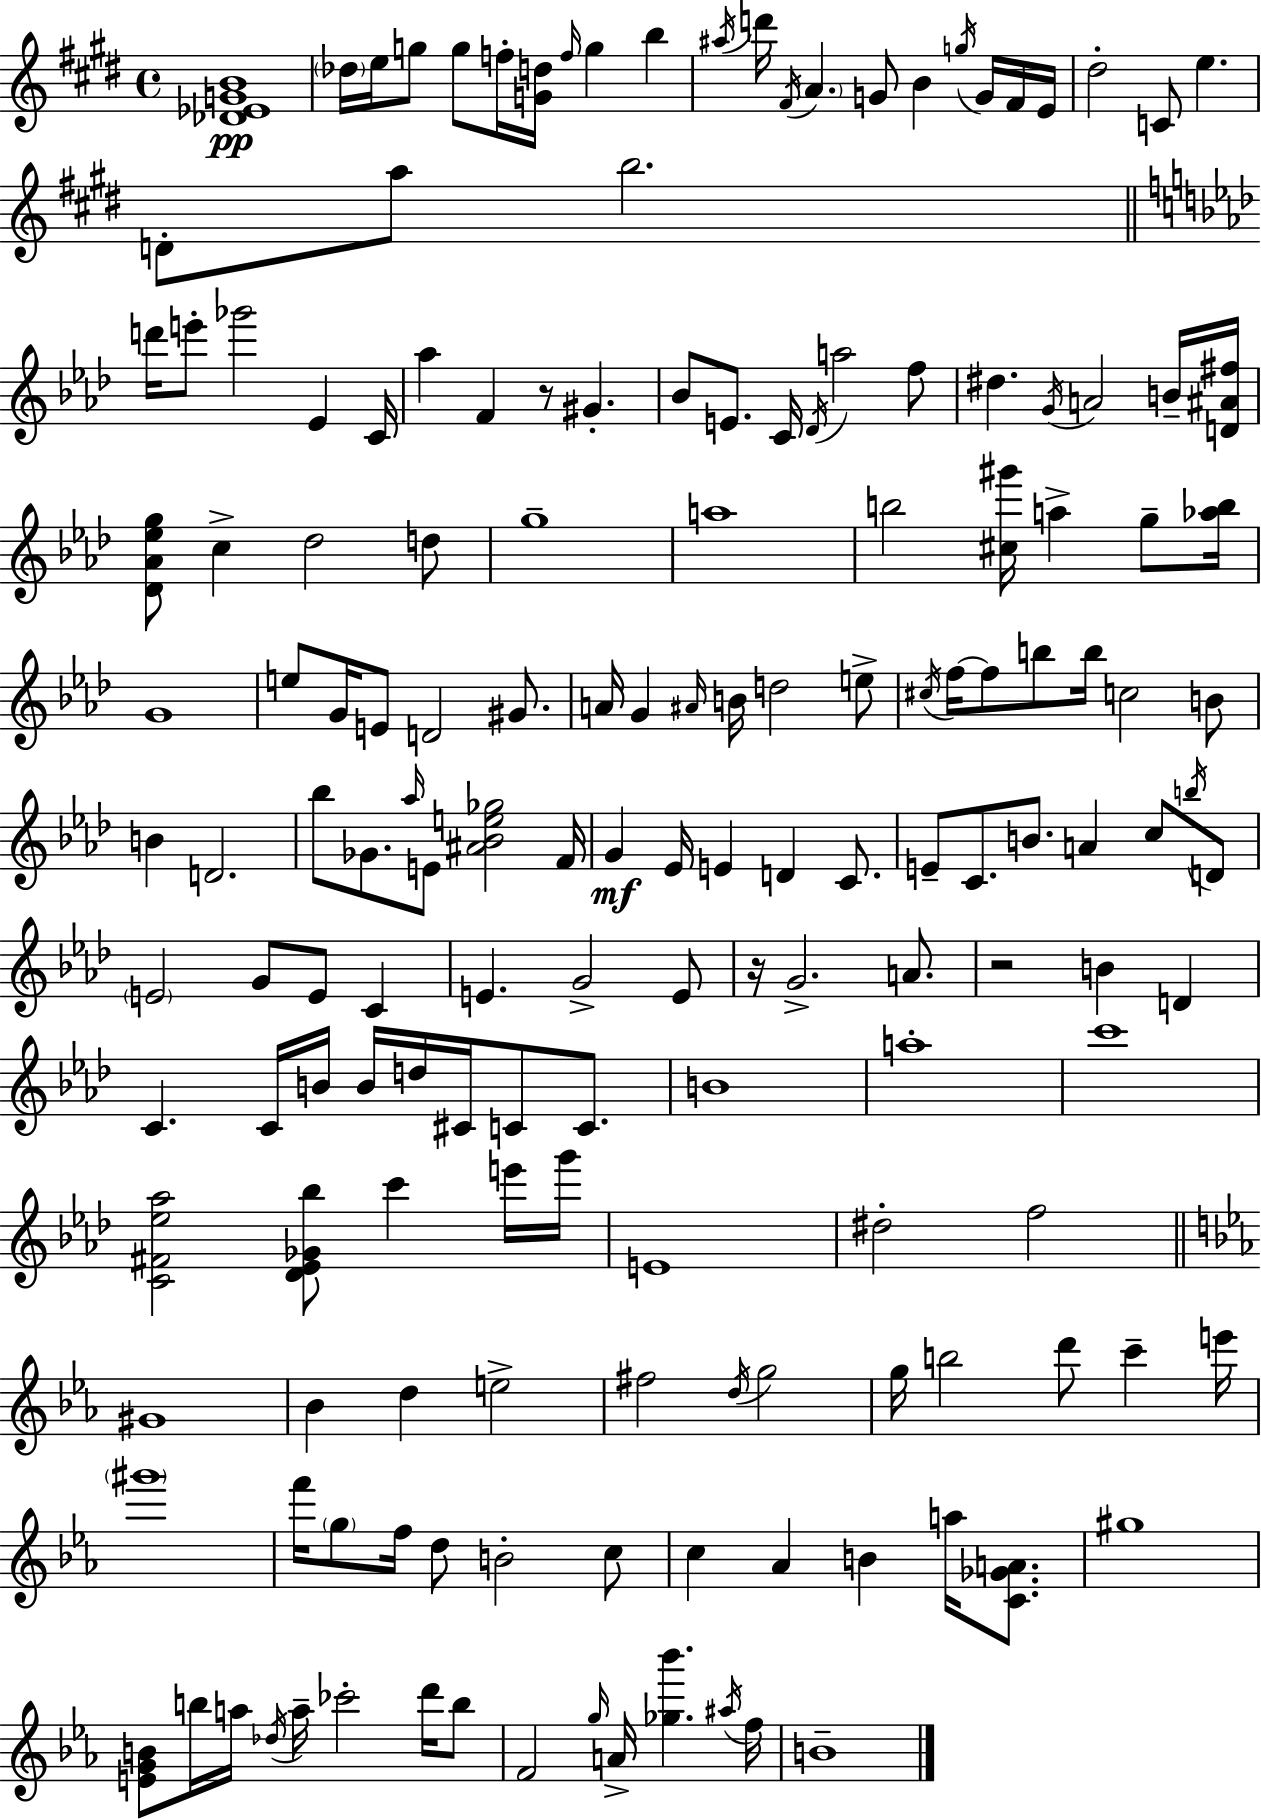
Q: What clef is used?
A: treble